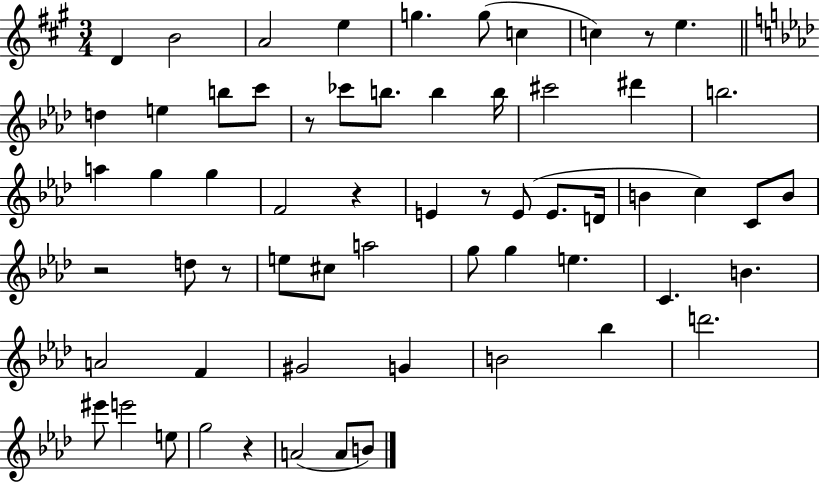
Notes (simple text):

D4/q B4/h A4/h E5/q G5/q. G5/e C5/q C5/q R/e E5/q. D5/q E5/q B5/e C6/e R/e Cb6/e B5/e. B5/q B5/s C#6/h D#6/q B5/h. A5/q G5/q G5/q F4/h R/q E4/q R/e E4/e E4/e. D4/s B4/q C5/q C4/e B4/e R/h D5/e R/e E5/e C#5/e A5/h G5/e G5/q E5/q. C4/q. B4/q. A4/h F4/q G#4/h G4/q B4/h Bb5/q D6/h. E#6/e E6/h E5/e G5/h R/q A4/h A4/e B4/e